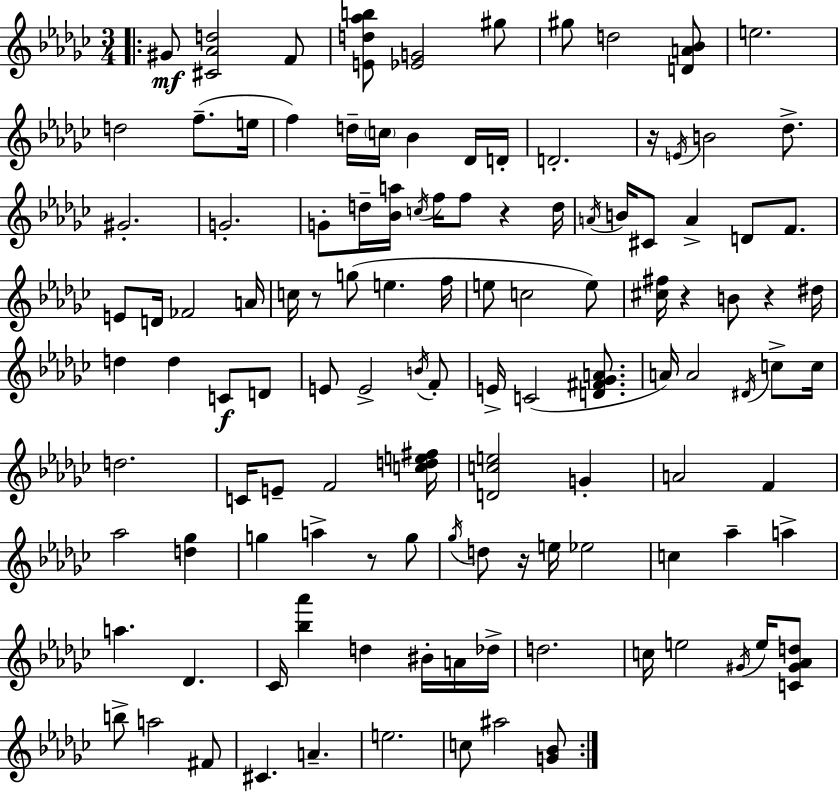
G#4/e [C#4,Ab4,D5]/h F4/e [E4,D5,Ab5,B5]/e [Eb4,G4]/h G#5/e G#5/e D5/h [D4,A4,Bb4]/e E5/h. D5/h F5/e. E5/s F5/q D5/s C5/s Bb4/q Db4/s D4/s D4/h. R/s {E4/s} B4/h Db5/e. G#4/h. G4/h. G4/e D5/s [Bb4,A5]/s {C5/s} F5/s F5/e R/q D5/s {A4/s} B4/s C#4/e A4/q D4/e F4/e. E4/e D4/s Fb4/h A4/s C5/s R/e G5/e E5/q. F5/s E5/e C5/h E5/e [C#5,F#5]/s R/q B4/e R/q D#5/s D5/q D5/q C4/e D4/e E4/e E4/h {B4/s} F4/e E4/s C4/h [D4,F#4,Gb4,A4]/e. A4/s A4/h {D#4/s} C5/e C5/s D5/h. C4/s E4/e F4/h [C5,D5,E5,F#5]/s [D4,C5,E5]/h G4/q A4/h F4/q Ab5/h [D5,Gb5]/q G5/q A5/q R/e G5/e {Gb5/s} D5/e R/s E5/s Eb5/h C5/q Ab5/q A5/q A5/q. Db4/q. Cb4/s [Bb5,Ab6]/q D5/q B#4/s A4/s Db5/s D5/h. C5/s E5/h {G#4/s} E5/s [C4,G#4,Ab4,D5]/e B5/e A5/h F#4/e C#4/q. A4/q. E5/h. C5/e A#5/h [G4,Bb4]/e